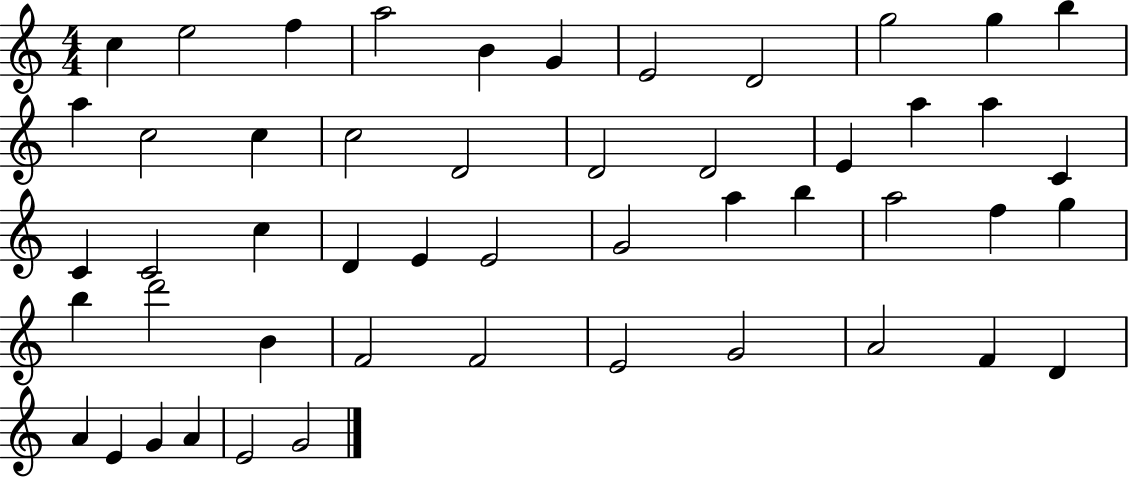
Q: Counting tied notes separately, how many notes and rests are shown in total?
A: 50